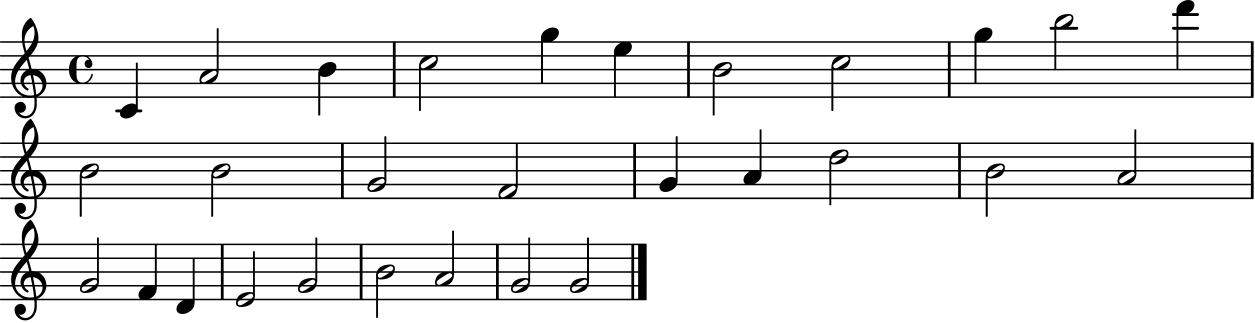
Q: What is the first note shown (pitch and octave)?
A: C4